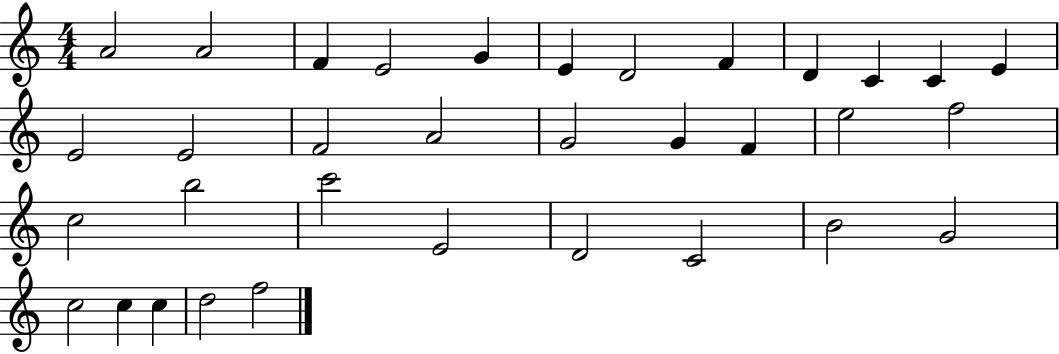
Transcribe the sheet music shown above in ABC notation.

X:1
T:
M:4/4
L:1/8
K:C
A4 A4 | F2 E4 G2 | E2 D4 F2 | D2 C2 C2 E2 |
E4 E4 | F4 A4 | G4 G2 F2 | e4 f4 |
c4 b4 | c'4 E4 | D4 C4 | B4 G4 |
c4 c2 c2 | d4 f4 |]